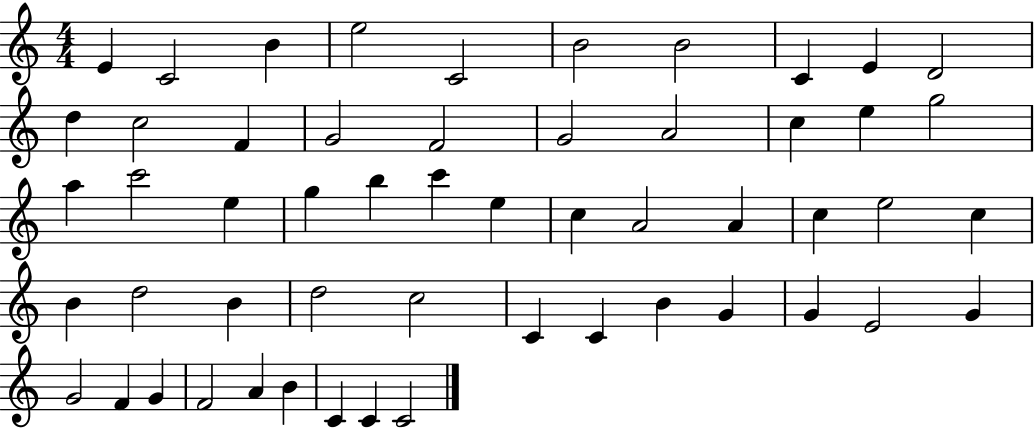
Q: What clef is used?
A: treble